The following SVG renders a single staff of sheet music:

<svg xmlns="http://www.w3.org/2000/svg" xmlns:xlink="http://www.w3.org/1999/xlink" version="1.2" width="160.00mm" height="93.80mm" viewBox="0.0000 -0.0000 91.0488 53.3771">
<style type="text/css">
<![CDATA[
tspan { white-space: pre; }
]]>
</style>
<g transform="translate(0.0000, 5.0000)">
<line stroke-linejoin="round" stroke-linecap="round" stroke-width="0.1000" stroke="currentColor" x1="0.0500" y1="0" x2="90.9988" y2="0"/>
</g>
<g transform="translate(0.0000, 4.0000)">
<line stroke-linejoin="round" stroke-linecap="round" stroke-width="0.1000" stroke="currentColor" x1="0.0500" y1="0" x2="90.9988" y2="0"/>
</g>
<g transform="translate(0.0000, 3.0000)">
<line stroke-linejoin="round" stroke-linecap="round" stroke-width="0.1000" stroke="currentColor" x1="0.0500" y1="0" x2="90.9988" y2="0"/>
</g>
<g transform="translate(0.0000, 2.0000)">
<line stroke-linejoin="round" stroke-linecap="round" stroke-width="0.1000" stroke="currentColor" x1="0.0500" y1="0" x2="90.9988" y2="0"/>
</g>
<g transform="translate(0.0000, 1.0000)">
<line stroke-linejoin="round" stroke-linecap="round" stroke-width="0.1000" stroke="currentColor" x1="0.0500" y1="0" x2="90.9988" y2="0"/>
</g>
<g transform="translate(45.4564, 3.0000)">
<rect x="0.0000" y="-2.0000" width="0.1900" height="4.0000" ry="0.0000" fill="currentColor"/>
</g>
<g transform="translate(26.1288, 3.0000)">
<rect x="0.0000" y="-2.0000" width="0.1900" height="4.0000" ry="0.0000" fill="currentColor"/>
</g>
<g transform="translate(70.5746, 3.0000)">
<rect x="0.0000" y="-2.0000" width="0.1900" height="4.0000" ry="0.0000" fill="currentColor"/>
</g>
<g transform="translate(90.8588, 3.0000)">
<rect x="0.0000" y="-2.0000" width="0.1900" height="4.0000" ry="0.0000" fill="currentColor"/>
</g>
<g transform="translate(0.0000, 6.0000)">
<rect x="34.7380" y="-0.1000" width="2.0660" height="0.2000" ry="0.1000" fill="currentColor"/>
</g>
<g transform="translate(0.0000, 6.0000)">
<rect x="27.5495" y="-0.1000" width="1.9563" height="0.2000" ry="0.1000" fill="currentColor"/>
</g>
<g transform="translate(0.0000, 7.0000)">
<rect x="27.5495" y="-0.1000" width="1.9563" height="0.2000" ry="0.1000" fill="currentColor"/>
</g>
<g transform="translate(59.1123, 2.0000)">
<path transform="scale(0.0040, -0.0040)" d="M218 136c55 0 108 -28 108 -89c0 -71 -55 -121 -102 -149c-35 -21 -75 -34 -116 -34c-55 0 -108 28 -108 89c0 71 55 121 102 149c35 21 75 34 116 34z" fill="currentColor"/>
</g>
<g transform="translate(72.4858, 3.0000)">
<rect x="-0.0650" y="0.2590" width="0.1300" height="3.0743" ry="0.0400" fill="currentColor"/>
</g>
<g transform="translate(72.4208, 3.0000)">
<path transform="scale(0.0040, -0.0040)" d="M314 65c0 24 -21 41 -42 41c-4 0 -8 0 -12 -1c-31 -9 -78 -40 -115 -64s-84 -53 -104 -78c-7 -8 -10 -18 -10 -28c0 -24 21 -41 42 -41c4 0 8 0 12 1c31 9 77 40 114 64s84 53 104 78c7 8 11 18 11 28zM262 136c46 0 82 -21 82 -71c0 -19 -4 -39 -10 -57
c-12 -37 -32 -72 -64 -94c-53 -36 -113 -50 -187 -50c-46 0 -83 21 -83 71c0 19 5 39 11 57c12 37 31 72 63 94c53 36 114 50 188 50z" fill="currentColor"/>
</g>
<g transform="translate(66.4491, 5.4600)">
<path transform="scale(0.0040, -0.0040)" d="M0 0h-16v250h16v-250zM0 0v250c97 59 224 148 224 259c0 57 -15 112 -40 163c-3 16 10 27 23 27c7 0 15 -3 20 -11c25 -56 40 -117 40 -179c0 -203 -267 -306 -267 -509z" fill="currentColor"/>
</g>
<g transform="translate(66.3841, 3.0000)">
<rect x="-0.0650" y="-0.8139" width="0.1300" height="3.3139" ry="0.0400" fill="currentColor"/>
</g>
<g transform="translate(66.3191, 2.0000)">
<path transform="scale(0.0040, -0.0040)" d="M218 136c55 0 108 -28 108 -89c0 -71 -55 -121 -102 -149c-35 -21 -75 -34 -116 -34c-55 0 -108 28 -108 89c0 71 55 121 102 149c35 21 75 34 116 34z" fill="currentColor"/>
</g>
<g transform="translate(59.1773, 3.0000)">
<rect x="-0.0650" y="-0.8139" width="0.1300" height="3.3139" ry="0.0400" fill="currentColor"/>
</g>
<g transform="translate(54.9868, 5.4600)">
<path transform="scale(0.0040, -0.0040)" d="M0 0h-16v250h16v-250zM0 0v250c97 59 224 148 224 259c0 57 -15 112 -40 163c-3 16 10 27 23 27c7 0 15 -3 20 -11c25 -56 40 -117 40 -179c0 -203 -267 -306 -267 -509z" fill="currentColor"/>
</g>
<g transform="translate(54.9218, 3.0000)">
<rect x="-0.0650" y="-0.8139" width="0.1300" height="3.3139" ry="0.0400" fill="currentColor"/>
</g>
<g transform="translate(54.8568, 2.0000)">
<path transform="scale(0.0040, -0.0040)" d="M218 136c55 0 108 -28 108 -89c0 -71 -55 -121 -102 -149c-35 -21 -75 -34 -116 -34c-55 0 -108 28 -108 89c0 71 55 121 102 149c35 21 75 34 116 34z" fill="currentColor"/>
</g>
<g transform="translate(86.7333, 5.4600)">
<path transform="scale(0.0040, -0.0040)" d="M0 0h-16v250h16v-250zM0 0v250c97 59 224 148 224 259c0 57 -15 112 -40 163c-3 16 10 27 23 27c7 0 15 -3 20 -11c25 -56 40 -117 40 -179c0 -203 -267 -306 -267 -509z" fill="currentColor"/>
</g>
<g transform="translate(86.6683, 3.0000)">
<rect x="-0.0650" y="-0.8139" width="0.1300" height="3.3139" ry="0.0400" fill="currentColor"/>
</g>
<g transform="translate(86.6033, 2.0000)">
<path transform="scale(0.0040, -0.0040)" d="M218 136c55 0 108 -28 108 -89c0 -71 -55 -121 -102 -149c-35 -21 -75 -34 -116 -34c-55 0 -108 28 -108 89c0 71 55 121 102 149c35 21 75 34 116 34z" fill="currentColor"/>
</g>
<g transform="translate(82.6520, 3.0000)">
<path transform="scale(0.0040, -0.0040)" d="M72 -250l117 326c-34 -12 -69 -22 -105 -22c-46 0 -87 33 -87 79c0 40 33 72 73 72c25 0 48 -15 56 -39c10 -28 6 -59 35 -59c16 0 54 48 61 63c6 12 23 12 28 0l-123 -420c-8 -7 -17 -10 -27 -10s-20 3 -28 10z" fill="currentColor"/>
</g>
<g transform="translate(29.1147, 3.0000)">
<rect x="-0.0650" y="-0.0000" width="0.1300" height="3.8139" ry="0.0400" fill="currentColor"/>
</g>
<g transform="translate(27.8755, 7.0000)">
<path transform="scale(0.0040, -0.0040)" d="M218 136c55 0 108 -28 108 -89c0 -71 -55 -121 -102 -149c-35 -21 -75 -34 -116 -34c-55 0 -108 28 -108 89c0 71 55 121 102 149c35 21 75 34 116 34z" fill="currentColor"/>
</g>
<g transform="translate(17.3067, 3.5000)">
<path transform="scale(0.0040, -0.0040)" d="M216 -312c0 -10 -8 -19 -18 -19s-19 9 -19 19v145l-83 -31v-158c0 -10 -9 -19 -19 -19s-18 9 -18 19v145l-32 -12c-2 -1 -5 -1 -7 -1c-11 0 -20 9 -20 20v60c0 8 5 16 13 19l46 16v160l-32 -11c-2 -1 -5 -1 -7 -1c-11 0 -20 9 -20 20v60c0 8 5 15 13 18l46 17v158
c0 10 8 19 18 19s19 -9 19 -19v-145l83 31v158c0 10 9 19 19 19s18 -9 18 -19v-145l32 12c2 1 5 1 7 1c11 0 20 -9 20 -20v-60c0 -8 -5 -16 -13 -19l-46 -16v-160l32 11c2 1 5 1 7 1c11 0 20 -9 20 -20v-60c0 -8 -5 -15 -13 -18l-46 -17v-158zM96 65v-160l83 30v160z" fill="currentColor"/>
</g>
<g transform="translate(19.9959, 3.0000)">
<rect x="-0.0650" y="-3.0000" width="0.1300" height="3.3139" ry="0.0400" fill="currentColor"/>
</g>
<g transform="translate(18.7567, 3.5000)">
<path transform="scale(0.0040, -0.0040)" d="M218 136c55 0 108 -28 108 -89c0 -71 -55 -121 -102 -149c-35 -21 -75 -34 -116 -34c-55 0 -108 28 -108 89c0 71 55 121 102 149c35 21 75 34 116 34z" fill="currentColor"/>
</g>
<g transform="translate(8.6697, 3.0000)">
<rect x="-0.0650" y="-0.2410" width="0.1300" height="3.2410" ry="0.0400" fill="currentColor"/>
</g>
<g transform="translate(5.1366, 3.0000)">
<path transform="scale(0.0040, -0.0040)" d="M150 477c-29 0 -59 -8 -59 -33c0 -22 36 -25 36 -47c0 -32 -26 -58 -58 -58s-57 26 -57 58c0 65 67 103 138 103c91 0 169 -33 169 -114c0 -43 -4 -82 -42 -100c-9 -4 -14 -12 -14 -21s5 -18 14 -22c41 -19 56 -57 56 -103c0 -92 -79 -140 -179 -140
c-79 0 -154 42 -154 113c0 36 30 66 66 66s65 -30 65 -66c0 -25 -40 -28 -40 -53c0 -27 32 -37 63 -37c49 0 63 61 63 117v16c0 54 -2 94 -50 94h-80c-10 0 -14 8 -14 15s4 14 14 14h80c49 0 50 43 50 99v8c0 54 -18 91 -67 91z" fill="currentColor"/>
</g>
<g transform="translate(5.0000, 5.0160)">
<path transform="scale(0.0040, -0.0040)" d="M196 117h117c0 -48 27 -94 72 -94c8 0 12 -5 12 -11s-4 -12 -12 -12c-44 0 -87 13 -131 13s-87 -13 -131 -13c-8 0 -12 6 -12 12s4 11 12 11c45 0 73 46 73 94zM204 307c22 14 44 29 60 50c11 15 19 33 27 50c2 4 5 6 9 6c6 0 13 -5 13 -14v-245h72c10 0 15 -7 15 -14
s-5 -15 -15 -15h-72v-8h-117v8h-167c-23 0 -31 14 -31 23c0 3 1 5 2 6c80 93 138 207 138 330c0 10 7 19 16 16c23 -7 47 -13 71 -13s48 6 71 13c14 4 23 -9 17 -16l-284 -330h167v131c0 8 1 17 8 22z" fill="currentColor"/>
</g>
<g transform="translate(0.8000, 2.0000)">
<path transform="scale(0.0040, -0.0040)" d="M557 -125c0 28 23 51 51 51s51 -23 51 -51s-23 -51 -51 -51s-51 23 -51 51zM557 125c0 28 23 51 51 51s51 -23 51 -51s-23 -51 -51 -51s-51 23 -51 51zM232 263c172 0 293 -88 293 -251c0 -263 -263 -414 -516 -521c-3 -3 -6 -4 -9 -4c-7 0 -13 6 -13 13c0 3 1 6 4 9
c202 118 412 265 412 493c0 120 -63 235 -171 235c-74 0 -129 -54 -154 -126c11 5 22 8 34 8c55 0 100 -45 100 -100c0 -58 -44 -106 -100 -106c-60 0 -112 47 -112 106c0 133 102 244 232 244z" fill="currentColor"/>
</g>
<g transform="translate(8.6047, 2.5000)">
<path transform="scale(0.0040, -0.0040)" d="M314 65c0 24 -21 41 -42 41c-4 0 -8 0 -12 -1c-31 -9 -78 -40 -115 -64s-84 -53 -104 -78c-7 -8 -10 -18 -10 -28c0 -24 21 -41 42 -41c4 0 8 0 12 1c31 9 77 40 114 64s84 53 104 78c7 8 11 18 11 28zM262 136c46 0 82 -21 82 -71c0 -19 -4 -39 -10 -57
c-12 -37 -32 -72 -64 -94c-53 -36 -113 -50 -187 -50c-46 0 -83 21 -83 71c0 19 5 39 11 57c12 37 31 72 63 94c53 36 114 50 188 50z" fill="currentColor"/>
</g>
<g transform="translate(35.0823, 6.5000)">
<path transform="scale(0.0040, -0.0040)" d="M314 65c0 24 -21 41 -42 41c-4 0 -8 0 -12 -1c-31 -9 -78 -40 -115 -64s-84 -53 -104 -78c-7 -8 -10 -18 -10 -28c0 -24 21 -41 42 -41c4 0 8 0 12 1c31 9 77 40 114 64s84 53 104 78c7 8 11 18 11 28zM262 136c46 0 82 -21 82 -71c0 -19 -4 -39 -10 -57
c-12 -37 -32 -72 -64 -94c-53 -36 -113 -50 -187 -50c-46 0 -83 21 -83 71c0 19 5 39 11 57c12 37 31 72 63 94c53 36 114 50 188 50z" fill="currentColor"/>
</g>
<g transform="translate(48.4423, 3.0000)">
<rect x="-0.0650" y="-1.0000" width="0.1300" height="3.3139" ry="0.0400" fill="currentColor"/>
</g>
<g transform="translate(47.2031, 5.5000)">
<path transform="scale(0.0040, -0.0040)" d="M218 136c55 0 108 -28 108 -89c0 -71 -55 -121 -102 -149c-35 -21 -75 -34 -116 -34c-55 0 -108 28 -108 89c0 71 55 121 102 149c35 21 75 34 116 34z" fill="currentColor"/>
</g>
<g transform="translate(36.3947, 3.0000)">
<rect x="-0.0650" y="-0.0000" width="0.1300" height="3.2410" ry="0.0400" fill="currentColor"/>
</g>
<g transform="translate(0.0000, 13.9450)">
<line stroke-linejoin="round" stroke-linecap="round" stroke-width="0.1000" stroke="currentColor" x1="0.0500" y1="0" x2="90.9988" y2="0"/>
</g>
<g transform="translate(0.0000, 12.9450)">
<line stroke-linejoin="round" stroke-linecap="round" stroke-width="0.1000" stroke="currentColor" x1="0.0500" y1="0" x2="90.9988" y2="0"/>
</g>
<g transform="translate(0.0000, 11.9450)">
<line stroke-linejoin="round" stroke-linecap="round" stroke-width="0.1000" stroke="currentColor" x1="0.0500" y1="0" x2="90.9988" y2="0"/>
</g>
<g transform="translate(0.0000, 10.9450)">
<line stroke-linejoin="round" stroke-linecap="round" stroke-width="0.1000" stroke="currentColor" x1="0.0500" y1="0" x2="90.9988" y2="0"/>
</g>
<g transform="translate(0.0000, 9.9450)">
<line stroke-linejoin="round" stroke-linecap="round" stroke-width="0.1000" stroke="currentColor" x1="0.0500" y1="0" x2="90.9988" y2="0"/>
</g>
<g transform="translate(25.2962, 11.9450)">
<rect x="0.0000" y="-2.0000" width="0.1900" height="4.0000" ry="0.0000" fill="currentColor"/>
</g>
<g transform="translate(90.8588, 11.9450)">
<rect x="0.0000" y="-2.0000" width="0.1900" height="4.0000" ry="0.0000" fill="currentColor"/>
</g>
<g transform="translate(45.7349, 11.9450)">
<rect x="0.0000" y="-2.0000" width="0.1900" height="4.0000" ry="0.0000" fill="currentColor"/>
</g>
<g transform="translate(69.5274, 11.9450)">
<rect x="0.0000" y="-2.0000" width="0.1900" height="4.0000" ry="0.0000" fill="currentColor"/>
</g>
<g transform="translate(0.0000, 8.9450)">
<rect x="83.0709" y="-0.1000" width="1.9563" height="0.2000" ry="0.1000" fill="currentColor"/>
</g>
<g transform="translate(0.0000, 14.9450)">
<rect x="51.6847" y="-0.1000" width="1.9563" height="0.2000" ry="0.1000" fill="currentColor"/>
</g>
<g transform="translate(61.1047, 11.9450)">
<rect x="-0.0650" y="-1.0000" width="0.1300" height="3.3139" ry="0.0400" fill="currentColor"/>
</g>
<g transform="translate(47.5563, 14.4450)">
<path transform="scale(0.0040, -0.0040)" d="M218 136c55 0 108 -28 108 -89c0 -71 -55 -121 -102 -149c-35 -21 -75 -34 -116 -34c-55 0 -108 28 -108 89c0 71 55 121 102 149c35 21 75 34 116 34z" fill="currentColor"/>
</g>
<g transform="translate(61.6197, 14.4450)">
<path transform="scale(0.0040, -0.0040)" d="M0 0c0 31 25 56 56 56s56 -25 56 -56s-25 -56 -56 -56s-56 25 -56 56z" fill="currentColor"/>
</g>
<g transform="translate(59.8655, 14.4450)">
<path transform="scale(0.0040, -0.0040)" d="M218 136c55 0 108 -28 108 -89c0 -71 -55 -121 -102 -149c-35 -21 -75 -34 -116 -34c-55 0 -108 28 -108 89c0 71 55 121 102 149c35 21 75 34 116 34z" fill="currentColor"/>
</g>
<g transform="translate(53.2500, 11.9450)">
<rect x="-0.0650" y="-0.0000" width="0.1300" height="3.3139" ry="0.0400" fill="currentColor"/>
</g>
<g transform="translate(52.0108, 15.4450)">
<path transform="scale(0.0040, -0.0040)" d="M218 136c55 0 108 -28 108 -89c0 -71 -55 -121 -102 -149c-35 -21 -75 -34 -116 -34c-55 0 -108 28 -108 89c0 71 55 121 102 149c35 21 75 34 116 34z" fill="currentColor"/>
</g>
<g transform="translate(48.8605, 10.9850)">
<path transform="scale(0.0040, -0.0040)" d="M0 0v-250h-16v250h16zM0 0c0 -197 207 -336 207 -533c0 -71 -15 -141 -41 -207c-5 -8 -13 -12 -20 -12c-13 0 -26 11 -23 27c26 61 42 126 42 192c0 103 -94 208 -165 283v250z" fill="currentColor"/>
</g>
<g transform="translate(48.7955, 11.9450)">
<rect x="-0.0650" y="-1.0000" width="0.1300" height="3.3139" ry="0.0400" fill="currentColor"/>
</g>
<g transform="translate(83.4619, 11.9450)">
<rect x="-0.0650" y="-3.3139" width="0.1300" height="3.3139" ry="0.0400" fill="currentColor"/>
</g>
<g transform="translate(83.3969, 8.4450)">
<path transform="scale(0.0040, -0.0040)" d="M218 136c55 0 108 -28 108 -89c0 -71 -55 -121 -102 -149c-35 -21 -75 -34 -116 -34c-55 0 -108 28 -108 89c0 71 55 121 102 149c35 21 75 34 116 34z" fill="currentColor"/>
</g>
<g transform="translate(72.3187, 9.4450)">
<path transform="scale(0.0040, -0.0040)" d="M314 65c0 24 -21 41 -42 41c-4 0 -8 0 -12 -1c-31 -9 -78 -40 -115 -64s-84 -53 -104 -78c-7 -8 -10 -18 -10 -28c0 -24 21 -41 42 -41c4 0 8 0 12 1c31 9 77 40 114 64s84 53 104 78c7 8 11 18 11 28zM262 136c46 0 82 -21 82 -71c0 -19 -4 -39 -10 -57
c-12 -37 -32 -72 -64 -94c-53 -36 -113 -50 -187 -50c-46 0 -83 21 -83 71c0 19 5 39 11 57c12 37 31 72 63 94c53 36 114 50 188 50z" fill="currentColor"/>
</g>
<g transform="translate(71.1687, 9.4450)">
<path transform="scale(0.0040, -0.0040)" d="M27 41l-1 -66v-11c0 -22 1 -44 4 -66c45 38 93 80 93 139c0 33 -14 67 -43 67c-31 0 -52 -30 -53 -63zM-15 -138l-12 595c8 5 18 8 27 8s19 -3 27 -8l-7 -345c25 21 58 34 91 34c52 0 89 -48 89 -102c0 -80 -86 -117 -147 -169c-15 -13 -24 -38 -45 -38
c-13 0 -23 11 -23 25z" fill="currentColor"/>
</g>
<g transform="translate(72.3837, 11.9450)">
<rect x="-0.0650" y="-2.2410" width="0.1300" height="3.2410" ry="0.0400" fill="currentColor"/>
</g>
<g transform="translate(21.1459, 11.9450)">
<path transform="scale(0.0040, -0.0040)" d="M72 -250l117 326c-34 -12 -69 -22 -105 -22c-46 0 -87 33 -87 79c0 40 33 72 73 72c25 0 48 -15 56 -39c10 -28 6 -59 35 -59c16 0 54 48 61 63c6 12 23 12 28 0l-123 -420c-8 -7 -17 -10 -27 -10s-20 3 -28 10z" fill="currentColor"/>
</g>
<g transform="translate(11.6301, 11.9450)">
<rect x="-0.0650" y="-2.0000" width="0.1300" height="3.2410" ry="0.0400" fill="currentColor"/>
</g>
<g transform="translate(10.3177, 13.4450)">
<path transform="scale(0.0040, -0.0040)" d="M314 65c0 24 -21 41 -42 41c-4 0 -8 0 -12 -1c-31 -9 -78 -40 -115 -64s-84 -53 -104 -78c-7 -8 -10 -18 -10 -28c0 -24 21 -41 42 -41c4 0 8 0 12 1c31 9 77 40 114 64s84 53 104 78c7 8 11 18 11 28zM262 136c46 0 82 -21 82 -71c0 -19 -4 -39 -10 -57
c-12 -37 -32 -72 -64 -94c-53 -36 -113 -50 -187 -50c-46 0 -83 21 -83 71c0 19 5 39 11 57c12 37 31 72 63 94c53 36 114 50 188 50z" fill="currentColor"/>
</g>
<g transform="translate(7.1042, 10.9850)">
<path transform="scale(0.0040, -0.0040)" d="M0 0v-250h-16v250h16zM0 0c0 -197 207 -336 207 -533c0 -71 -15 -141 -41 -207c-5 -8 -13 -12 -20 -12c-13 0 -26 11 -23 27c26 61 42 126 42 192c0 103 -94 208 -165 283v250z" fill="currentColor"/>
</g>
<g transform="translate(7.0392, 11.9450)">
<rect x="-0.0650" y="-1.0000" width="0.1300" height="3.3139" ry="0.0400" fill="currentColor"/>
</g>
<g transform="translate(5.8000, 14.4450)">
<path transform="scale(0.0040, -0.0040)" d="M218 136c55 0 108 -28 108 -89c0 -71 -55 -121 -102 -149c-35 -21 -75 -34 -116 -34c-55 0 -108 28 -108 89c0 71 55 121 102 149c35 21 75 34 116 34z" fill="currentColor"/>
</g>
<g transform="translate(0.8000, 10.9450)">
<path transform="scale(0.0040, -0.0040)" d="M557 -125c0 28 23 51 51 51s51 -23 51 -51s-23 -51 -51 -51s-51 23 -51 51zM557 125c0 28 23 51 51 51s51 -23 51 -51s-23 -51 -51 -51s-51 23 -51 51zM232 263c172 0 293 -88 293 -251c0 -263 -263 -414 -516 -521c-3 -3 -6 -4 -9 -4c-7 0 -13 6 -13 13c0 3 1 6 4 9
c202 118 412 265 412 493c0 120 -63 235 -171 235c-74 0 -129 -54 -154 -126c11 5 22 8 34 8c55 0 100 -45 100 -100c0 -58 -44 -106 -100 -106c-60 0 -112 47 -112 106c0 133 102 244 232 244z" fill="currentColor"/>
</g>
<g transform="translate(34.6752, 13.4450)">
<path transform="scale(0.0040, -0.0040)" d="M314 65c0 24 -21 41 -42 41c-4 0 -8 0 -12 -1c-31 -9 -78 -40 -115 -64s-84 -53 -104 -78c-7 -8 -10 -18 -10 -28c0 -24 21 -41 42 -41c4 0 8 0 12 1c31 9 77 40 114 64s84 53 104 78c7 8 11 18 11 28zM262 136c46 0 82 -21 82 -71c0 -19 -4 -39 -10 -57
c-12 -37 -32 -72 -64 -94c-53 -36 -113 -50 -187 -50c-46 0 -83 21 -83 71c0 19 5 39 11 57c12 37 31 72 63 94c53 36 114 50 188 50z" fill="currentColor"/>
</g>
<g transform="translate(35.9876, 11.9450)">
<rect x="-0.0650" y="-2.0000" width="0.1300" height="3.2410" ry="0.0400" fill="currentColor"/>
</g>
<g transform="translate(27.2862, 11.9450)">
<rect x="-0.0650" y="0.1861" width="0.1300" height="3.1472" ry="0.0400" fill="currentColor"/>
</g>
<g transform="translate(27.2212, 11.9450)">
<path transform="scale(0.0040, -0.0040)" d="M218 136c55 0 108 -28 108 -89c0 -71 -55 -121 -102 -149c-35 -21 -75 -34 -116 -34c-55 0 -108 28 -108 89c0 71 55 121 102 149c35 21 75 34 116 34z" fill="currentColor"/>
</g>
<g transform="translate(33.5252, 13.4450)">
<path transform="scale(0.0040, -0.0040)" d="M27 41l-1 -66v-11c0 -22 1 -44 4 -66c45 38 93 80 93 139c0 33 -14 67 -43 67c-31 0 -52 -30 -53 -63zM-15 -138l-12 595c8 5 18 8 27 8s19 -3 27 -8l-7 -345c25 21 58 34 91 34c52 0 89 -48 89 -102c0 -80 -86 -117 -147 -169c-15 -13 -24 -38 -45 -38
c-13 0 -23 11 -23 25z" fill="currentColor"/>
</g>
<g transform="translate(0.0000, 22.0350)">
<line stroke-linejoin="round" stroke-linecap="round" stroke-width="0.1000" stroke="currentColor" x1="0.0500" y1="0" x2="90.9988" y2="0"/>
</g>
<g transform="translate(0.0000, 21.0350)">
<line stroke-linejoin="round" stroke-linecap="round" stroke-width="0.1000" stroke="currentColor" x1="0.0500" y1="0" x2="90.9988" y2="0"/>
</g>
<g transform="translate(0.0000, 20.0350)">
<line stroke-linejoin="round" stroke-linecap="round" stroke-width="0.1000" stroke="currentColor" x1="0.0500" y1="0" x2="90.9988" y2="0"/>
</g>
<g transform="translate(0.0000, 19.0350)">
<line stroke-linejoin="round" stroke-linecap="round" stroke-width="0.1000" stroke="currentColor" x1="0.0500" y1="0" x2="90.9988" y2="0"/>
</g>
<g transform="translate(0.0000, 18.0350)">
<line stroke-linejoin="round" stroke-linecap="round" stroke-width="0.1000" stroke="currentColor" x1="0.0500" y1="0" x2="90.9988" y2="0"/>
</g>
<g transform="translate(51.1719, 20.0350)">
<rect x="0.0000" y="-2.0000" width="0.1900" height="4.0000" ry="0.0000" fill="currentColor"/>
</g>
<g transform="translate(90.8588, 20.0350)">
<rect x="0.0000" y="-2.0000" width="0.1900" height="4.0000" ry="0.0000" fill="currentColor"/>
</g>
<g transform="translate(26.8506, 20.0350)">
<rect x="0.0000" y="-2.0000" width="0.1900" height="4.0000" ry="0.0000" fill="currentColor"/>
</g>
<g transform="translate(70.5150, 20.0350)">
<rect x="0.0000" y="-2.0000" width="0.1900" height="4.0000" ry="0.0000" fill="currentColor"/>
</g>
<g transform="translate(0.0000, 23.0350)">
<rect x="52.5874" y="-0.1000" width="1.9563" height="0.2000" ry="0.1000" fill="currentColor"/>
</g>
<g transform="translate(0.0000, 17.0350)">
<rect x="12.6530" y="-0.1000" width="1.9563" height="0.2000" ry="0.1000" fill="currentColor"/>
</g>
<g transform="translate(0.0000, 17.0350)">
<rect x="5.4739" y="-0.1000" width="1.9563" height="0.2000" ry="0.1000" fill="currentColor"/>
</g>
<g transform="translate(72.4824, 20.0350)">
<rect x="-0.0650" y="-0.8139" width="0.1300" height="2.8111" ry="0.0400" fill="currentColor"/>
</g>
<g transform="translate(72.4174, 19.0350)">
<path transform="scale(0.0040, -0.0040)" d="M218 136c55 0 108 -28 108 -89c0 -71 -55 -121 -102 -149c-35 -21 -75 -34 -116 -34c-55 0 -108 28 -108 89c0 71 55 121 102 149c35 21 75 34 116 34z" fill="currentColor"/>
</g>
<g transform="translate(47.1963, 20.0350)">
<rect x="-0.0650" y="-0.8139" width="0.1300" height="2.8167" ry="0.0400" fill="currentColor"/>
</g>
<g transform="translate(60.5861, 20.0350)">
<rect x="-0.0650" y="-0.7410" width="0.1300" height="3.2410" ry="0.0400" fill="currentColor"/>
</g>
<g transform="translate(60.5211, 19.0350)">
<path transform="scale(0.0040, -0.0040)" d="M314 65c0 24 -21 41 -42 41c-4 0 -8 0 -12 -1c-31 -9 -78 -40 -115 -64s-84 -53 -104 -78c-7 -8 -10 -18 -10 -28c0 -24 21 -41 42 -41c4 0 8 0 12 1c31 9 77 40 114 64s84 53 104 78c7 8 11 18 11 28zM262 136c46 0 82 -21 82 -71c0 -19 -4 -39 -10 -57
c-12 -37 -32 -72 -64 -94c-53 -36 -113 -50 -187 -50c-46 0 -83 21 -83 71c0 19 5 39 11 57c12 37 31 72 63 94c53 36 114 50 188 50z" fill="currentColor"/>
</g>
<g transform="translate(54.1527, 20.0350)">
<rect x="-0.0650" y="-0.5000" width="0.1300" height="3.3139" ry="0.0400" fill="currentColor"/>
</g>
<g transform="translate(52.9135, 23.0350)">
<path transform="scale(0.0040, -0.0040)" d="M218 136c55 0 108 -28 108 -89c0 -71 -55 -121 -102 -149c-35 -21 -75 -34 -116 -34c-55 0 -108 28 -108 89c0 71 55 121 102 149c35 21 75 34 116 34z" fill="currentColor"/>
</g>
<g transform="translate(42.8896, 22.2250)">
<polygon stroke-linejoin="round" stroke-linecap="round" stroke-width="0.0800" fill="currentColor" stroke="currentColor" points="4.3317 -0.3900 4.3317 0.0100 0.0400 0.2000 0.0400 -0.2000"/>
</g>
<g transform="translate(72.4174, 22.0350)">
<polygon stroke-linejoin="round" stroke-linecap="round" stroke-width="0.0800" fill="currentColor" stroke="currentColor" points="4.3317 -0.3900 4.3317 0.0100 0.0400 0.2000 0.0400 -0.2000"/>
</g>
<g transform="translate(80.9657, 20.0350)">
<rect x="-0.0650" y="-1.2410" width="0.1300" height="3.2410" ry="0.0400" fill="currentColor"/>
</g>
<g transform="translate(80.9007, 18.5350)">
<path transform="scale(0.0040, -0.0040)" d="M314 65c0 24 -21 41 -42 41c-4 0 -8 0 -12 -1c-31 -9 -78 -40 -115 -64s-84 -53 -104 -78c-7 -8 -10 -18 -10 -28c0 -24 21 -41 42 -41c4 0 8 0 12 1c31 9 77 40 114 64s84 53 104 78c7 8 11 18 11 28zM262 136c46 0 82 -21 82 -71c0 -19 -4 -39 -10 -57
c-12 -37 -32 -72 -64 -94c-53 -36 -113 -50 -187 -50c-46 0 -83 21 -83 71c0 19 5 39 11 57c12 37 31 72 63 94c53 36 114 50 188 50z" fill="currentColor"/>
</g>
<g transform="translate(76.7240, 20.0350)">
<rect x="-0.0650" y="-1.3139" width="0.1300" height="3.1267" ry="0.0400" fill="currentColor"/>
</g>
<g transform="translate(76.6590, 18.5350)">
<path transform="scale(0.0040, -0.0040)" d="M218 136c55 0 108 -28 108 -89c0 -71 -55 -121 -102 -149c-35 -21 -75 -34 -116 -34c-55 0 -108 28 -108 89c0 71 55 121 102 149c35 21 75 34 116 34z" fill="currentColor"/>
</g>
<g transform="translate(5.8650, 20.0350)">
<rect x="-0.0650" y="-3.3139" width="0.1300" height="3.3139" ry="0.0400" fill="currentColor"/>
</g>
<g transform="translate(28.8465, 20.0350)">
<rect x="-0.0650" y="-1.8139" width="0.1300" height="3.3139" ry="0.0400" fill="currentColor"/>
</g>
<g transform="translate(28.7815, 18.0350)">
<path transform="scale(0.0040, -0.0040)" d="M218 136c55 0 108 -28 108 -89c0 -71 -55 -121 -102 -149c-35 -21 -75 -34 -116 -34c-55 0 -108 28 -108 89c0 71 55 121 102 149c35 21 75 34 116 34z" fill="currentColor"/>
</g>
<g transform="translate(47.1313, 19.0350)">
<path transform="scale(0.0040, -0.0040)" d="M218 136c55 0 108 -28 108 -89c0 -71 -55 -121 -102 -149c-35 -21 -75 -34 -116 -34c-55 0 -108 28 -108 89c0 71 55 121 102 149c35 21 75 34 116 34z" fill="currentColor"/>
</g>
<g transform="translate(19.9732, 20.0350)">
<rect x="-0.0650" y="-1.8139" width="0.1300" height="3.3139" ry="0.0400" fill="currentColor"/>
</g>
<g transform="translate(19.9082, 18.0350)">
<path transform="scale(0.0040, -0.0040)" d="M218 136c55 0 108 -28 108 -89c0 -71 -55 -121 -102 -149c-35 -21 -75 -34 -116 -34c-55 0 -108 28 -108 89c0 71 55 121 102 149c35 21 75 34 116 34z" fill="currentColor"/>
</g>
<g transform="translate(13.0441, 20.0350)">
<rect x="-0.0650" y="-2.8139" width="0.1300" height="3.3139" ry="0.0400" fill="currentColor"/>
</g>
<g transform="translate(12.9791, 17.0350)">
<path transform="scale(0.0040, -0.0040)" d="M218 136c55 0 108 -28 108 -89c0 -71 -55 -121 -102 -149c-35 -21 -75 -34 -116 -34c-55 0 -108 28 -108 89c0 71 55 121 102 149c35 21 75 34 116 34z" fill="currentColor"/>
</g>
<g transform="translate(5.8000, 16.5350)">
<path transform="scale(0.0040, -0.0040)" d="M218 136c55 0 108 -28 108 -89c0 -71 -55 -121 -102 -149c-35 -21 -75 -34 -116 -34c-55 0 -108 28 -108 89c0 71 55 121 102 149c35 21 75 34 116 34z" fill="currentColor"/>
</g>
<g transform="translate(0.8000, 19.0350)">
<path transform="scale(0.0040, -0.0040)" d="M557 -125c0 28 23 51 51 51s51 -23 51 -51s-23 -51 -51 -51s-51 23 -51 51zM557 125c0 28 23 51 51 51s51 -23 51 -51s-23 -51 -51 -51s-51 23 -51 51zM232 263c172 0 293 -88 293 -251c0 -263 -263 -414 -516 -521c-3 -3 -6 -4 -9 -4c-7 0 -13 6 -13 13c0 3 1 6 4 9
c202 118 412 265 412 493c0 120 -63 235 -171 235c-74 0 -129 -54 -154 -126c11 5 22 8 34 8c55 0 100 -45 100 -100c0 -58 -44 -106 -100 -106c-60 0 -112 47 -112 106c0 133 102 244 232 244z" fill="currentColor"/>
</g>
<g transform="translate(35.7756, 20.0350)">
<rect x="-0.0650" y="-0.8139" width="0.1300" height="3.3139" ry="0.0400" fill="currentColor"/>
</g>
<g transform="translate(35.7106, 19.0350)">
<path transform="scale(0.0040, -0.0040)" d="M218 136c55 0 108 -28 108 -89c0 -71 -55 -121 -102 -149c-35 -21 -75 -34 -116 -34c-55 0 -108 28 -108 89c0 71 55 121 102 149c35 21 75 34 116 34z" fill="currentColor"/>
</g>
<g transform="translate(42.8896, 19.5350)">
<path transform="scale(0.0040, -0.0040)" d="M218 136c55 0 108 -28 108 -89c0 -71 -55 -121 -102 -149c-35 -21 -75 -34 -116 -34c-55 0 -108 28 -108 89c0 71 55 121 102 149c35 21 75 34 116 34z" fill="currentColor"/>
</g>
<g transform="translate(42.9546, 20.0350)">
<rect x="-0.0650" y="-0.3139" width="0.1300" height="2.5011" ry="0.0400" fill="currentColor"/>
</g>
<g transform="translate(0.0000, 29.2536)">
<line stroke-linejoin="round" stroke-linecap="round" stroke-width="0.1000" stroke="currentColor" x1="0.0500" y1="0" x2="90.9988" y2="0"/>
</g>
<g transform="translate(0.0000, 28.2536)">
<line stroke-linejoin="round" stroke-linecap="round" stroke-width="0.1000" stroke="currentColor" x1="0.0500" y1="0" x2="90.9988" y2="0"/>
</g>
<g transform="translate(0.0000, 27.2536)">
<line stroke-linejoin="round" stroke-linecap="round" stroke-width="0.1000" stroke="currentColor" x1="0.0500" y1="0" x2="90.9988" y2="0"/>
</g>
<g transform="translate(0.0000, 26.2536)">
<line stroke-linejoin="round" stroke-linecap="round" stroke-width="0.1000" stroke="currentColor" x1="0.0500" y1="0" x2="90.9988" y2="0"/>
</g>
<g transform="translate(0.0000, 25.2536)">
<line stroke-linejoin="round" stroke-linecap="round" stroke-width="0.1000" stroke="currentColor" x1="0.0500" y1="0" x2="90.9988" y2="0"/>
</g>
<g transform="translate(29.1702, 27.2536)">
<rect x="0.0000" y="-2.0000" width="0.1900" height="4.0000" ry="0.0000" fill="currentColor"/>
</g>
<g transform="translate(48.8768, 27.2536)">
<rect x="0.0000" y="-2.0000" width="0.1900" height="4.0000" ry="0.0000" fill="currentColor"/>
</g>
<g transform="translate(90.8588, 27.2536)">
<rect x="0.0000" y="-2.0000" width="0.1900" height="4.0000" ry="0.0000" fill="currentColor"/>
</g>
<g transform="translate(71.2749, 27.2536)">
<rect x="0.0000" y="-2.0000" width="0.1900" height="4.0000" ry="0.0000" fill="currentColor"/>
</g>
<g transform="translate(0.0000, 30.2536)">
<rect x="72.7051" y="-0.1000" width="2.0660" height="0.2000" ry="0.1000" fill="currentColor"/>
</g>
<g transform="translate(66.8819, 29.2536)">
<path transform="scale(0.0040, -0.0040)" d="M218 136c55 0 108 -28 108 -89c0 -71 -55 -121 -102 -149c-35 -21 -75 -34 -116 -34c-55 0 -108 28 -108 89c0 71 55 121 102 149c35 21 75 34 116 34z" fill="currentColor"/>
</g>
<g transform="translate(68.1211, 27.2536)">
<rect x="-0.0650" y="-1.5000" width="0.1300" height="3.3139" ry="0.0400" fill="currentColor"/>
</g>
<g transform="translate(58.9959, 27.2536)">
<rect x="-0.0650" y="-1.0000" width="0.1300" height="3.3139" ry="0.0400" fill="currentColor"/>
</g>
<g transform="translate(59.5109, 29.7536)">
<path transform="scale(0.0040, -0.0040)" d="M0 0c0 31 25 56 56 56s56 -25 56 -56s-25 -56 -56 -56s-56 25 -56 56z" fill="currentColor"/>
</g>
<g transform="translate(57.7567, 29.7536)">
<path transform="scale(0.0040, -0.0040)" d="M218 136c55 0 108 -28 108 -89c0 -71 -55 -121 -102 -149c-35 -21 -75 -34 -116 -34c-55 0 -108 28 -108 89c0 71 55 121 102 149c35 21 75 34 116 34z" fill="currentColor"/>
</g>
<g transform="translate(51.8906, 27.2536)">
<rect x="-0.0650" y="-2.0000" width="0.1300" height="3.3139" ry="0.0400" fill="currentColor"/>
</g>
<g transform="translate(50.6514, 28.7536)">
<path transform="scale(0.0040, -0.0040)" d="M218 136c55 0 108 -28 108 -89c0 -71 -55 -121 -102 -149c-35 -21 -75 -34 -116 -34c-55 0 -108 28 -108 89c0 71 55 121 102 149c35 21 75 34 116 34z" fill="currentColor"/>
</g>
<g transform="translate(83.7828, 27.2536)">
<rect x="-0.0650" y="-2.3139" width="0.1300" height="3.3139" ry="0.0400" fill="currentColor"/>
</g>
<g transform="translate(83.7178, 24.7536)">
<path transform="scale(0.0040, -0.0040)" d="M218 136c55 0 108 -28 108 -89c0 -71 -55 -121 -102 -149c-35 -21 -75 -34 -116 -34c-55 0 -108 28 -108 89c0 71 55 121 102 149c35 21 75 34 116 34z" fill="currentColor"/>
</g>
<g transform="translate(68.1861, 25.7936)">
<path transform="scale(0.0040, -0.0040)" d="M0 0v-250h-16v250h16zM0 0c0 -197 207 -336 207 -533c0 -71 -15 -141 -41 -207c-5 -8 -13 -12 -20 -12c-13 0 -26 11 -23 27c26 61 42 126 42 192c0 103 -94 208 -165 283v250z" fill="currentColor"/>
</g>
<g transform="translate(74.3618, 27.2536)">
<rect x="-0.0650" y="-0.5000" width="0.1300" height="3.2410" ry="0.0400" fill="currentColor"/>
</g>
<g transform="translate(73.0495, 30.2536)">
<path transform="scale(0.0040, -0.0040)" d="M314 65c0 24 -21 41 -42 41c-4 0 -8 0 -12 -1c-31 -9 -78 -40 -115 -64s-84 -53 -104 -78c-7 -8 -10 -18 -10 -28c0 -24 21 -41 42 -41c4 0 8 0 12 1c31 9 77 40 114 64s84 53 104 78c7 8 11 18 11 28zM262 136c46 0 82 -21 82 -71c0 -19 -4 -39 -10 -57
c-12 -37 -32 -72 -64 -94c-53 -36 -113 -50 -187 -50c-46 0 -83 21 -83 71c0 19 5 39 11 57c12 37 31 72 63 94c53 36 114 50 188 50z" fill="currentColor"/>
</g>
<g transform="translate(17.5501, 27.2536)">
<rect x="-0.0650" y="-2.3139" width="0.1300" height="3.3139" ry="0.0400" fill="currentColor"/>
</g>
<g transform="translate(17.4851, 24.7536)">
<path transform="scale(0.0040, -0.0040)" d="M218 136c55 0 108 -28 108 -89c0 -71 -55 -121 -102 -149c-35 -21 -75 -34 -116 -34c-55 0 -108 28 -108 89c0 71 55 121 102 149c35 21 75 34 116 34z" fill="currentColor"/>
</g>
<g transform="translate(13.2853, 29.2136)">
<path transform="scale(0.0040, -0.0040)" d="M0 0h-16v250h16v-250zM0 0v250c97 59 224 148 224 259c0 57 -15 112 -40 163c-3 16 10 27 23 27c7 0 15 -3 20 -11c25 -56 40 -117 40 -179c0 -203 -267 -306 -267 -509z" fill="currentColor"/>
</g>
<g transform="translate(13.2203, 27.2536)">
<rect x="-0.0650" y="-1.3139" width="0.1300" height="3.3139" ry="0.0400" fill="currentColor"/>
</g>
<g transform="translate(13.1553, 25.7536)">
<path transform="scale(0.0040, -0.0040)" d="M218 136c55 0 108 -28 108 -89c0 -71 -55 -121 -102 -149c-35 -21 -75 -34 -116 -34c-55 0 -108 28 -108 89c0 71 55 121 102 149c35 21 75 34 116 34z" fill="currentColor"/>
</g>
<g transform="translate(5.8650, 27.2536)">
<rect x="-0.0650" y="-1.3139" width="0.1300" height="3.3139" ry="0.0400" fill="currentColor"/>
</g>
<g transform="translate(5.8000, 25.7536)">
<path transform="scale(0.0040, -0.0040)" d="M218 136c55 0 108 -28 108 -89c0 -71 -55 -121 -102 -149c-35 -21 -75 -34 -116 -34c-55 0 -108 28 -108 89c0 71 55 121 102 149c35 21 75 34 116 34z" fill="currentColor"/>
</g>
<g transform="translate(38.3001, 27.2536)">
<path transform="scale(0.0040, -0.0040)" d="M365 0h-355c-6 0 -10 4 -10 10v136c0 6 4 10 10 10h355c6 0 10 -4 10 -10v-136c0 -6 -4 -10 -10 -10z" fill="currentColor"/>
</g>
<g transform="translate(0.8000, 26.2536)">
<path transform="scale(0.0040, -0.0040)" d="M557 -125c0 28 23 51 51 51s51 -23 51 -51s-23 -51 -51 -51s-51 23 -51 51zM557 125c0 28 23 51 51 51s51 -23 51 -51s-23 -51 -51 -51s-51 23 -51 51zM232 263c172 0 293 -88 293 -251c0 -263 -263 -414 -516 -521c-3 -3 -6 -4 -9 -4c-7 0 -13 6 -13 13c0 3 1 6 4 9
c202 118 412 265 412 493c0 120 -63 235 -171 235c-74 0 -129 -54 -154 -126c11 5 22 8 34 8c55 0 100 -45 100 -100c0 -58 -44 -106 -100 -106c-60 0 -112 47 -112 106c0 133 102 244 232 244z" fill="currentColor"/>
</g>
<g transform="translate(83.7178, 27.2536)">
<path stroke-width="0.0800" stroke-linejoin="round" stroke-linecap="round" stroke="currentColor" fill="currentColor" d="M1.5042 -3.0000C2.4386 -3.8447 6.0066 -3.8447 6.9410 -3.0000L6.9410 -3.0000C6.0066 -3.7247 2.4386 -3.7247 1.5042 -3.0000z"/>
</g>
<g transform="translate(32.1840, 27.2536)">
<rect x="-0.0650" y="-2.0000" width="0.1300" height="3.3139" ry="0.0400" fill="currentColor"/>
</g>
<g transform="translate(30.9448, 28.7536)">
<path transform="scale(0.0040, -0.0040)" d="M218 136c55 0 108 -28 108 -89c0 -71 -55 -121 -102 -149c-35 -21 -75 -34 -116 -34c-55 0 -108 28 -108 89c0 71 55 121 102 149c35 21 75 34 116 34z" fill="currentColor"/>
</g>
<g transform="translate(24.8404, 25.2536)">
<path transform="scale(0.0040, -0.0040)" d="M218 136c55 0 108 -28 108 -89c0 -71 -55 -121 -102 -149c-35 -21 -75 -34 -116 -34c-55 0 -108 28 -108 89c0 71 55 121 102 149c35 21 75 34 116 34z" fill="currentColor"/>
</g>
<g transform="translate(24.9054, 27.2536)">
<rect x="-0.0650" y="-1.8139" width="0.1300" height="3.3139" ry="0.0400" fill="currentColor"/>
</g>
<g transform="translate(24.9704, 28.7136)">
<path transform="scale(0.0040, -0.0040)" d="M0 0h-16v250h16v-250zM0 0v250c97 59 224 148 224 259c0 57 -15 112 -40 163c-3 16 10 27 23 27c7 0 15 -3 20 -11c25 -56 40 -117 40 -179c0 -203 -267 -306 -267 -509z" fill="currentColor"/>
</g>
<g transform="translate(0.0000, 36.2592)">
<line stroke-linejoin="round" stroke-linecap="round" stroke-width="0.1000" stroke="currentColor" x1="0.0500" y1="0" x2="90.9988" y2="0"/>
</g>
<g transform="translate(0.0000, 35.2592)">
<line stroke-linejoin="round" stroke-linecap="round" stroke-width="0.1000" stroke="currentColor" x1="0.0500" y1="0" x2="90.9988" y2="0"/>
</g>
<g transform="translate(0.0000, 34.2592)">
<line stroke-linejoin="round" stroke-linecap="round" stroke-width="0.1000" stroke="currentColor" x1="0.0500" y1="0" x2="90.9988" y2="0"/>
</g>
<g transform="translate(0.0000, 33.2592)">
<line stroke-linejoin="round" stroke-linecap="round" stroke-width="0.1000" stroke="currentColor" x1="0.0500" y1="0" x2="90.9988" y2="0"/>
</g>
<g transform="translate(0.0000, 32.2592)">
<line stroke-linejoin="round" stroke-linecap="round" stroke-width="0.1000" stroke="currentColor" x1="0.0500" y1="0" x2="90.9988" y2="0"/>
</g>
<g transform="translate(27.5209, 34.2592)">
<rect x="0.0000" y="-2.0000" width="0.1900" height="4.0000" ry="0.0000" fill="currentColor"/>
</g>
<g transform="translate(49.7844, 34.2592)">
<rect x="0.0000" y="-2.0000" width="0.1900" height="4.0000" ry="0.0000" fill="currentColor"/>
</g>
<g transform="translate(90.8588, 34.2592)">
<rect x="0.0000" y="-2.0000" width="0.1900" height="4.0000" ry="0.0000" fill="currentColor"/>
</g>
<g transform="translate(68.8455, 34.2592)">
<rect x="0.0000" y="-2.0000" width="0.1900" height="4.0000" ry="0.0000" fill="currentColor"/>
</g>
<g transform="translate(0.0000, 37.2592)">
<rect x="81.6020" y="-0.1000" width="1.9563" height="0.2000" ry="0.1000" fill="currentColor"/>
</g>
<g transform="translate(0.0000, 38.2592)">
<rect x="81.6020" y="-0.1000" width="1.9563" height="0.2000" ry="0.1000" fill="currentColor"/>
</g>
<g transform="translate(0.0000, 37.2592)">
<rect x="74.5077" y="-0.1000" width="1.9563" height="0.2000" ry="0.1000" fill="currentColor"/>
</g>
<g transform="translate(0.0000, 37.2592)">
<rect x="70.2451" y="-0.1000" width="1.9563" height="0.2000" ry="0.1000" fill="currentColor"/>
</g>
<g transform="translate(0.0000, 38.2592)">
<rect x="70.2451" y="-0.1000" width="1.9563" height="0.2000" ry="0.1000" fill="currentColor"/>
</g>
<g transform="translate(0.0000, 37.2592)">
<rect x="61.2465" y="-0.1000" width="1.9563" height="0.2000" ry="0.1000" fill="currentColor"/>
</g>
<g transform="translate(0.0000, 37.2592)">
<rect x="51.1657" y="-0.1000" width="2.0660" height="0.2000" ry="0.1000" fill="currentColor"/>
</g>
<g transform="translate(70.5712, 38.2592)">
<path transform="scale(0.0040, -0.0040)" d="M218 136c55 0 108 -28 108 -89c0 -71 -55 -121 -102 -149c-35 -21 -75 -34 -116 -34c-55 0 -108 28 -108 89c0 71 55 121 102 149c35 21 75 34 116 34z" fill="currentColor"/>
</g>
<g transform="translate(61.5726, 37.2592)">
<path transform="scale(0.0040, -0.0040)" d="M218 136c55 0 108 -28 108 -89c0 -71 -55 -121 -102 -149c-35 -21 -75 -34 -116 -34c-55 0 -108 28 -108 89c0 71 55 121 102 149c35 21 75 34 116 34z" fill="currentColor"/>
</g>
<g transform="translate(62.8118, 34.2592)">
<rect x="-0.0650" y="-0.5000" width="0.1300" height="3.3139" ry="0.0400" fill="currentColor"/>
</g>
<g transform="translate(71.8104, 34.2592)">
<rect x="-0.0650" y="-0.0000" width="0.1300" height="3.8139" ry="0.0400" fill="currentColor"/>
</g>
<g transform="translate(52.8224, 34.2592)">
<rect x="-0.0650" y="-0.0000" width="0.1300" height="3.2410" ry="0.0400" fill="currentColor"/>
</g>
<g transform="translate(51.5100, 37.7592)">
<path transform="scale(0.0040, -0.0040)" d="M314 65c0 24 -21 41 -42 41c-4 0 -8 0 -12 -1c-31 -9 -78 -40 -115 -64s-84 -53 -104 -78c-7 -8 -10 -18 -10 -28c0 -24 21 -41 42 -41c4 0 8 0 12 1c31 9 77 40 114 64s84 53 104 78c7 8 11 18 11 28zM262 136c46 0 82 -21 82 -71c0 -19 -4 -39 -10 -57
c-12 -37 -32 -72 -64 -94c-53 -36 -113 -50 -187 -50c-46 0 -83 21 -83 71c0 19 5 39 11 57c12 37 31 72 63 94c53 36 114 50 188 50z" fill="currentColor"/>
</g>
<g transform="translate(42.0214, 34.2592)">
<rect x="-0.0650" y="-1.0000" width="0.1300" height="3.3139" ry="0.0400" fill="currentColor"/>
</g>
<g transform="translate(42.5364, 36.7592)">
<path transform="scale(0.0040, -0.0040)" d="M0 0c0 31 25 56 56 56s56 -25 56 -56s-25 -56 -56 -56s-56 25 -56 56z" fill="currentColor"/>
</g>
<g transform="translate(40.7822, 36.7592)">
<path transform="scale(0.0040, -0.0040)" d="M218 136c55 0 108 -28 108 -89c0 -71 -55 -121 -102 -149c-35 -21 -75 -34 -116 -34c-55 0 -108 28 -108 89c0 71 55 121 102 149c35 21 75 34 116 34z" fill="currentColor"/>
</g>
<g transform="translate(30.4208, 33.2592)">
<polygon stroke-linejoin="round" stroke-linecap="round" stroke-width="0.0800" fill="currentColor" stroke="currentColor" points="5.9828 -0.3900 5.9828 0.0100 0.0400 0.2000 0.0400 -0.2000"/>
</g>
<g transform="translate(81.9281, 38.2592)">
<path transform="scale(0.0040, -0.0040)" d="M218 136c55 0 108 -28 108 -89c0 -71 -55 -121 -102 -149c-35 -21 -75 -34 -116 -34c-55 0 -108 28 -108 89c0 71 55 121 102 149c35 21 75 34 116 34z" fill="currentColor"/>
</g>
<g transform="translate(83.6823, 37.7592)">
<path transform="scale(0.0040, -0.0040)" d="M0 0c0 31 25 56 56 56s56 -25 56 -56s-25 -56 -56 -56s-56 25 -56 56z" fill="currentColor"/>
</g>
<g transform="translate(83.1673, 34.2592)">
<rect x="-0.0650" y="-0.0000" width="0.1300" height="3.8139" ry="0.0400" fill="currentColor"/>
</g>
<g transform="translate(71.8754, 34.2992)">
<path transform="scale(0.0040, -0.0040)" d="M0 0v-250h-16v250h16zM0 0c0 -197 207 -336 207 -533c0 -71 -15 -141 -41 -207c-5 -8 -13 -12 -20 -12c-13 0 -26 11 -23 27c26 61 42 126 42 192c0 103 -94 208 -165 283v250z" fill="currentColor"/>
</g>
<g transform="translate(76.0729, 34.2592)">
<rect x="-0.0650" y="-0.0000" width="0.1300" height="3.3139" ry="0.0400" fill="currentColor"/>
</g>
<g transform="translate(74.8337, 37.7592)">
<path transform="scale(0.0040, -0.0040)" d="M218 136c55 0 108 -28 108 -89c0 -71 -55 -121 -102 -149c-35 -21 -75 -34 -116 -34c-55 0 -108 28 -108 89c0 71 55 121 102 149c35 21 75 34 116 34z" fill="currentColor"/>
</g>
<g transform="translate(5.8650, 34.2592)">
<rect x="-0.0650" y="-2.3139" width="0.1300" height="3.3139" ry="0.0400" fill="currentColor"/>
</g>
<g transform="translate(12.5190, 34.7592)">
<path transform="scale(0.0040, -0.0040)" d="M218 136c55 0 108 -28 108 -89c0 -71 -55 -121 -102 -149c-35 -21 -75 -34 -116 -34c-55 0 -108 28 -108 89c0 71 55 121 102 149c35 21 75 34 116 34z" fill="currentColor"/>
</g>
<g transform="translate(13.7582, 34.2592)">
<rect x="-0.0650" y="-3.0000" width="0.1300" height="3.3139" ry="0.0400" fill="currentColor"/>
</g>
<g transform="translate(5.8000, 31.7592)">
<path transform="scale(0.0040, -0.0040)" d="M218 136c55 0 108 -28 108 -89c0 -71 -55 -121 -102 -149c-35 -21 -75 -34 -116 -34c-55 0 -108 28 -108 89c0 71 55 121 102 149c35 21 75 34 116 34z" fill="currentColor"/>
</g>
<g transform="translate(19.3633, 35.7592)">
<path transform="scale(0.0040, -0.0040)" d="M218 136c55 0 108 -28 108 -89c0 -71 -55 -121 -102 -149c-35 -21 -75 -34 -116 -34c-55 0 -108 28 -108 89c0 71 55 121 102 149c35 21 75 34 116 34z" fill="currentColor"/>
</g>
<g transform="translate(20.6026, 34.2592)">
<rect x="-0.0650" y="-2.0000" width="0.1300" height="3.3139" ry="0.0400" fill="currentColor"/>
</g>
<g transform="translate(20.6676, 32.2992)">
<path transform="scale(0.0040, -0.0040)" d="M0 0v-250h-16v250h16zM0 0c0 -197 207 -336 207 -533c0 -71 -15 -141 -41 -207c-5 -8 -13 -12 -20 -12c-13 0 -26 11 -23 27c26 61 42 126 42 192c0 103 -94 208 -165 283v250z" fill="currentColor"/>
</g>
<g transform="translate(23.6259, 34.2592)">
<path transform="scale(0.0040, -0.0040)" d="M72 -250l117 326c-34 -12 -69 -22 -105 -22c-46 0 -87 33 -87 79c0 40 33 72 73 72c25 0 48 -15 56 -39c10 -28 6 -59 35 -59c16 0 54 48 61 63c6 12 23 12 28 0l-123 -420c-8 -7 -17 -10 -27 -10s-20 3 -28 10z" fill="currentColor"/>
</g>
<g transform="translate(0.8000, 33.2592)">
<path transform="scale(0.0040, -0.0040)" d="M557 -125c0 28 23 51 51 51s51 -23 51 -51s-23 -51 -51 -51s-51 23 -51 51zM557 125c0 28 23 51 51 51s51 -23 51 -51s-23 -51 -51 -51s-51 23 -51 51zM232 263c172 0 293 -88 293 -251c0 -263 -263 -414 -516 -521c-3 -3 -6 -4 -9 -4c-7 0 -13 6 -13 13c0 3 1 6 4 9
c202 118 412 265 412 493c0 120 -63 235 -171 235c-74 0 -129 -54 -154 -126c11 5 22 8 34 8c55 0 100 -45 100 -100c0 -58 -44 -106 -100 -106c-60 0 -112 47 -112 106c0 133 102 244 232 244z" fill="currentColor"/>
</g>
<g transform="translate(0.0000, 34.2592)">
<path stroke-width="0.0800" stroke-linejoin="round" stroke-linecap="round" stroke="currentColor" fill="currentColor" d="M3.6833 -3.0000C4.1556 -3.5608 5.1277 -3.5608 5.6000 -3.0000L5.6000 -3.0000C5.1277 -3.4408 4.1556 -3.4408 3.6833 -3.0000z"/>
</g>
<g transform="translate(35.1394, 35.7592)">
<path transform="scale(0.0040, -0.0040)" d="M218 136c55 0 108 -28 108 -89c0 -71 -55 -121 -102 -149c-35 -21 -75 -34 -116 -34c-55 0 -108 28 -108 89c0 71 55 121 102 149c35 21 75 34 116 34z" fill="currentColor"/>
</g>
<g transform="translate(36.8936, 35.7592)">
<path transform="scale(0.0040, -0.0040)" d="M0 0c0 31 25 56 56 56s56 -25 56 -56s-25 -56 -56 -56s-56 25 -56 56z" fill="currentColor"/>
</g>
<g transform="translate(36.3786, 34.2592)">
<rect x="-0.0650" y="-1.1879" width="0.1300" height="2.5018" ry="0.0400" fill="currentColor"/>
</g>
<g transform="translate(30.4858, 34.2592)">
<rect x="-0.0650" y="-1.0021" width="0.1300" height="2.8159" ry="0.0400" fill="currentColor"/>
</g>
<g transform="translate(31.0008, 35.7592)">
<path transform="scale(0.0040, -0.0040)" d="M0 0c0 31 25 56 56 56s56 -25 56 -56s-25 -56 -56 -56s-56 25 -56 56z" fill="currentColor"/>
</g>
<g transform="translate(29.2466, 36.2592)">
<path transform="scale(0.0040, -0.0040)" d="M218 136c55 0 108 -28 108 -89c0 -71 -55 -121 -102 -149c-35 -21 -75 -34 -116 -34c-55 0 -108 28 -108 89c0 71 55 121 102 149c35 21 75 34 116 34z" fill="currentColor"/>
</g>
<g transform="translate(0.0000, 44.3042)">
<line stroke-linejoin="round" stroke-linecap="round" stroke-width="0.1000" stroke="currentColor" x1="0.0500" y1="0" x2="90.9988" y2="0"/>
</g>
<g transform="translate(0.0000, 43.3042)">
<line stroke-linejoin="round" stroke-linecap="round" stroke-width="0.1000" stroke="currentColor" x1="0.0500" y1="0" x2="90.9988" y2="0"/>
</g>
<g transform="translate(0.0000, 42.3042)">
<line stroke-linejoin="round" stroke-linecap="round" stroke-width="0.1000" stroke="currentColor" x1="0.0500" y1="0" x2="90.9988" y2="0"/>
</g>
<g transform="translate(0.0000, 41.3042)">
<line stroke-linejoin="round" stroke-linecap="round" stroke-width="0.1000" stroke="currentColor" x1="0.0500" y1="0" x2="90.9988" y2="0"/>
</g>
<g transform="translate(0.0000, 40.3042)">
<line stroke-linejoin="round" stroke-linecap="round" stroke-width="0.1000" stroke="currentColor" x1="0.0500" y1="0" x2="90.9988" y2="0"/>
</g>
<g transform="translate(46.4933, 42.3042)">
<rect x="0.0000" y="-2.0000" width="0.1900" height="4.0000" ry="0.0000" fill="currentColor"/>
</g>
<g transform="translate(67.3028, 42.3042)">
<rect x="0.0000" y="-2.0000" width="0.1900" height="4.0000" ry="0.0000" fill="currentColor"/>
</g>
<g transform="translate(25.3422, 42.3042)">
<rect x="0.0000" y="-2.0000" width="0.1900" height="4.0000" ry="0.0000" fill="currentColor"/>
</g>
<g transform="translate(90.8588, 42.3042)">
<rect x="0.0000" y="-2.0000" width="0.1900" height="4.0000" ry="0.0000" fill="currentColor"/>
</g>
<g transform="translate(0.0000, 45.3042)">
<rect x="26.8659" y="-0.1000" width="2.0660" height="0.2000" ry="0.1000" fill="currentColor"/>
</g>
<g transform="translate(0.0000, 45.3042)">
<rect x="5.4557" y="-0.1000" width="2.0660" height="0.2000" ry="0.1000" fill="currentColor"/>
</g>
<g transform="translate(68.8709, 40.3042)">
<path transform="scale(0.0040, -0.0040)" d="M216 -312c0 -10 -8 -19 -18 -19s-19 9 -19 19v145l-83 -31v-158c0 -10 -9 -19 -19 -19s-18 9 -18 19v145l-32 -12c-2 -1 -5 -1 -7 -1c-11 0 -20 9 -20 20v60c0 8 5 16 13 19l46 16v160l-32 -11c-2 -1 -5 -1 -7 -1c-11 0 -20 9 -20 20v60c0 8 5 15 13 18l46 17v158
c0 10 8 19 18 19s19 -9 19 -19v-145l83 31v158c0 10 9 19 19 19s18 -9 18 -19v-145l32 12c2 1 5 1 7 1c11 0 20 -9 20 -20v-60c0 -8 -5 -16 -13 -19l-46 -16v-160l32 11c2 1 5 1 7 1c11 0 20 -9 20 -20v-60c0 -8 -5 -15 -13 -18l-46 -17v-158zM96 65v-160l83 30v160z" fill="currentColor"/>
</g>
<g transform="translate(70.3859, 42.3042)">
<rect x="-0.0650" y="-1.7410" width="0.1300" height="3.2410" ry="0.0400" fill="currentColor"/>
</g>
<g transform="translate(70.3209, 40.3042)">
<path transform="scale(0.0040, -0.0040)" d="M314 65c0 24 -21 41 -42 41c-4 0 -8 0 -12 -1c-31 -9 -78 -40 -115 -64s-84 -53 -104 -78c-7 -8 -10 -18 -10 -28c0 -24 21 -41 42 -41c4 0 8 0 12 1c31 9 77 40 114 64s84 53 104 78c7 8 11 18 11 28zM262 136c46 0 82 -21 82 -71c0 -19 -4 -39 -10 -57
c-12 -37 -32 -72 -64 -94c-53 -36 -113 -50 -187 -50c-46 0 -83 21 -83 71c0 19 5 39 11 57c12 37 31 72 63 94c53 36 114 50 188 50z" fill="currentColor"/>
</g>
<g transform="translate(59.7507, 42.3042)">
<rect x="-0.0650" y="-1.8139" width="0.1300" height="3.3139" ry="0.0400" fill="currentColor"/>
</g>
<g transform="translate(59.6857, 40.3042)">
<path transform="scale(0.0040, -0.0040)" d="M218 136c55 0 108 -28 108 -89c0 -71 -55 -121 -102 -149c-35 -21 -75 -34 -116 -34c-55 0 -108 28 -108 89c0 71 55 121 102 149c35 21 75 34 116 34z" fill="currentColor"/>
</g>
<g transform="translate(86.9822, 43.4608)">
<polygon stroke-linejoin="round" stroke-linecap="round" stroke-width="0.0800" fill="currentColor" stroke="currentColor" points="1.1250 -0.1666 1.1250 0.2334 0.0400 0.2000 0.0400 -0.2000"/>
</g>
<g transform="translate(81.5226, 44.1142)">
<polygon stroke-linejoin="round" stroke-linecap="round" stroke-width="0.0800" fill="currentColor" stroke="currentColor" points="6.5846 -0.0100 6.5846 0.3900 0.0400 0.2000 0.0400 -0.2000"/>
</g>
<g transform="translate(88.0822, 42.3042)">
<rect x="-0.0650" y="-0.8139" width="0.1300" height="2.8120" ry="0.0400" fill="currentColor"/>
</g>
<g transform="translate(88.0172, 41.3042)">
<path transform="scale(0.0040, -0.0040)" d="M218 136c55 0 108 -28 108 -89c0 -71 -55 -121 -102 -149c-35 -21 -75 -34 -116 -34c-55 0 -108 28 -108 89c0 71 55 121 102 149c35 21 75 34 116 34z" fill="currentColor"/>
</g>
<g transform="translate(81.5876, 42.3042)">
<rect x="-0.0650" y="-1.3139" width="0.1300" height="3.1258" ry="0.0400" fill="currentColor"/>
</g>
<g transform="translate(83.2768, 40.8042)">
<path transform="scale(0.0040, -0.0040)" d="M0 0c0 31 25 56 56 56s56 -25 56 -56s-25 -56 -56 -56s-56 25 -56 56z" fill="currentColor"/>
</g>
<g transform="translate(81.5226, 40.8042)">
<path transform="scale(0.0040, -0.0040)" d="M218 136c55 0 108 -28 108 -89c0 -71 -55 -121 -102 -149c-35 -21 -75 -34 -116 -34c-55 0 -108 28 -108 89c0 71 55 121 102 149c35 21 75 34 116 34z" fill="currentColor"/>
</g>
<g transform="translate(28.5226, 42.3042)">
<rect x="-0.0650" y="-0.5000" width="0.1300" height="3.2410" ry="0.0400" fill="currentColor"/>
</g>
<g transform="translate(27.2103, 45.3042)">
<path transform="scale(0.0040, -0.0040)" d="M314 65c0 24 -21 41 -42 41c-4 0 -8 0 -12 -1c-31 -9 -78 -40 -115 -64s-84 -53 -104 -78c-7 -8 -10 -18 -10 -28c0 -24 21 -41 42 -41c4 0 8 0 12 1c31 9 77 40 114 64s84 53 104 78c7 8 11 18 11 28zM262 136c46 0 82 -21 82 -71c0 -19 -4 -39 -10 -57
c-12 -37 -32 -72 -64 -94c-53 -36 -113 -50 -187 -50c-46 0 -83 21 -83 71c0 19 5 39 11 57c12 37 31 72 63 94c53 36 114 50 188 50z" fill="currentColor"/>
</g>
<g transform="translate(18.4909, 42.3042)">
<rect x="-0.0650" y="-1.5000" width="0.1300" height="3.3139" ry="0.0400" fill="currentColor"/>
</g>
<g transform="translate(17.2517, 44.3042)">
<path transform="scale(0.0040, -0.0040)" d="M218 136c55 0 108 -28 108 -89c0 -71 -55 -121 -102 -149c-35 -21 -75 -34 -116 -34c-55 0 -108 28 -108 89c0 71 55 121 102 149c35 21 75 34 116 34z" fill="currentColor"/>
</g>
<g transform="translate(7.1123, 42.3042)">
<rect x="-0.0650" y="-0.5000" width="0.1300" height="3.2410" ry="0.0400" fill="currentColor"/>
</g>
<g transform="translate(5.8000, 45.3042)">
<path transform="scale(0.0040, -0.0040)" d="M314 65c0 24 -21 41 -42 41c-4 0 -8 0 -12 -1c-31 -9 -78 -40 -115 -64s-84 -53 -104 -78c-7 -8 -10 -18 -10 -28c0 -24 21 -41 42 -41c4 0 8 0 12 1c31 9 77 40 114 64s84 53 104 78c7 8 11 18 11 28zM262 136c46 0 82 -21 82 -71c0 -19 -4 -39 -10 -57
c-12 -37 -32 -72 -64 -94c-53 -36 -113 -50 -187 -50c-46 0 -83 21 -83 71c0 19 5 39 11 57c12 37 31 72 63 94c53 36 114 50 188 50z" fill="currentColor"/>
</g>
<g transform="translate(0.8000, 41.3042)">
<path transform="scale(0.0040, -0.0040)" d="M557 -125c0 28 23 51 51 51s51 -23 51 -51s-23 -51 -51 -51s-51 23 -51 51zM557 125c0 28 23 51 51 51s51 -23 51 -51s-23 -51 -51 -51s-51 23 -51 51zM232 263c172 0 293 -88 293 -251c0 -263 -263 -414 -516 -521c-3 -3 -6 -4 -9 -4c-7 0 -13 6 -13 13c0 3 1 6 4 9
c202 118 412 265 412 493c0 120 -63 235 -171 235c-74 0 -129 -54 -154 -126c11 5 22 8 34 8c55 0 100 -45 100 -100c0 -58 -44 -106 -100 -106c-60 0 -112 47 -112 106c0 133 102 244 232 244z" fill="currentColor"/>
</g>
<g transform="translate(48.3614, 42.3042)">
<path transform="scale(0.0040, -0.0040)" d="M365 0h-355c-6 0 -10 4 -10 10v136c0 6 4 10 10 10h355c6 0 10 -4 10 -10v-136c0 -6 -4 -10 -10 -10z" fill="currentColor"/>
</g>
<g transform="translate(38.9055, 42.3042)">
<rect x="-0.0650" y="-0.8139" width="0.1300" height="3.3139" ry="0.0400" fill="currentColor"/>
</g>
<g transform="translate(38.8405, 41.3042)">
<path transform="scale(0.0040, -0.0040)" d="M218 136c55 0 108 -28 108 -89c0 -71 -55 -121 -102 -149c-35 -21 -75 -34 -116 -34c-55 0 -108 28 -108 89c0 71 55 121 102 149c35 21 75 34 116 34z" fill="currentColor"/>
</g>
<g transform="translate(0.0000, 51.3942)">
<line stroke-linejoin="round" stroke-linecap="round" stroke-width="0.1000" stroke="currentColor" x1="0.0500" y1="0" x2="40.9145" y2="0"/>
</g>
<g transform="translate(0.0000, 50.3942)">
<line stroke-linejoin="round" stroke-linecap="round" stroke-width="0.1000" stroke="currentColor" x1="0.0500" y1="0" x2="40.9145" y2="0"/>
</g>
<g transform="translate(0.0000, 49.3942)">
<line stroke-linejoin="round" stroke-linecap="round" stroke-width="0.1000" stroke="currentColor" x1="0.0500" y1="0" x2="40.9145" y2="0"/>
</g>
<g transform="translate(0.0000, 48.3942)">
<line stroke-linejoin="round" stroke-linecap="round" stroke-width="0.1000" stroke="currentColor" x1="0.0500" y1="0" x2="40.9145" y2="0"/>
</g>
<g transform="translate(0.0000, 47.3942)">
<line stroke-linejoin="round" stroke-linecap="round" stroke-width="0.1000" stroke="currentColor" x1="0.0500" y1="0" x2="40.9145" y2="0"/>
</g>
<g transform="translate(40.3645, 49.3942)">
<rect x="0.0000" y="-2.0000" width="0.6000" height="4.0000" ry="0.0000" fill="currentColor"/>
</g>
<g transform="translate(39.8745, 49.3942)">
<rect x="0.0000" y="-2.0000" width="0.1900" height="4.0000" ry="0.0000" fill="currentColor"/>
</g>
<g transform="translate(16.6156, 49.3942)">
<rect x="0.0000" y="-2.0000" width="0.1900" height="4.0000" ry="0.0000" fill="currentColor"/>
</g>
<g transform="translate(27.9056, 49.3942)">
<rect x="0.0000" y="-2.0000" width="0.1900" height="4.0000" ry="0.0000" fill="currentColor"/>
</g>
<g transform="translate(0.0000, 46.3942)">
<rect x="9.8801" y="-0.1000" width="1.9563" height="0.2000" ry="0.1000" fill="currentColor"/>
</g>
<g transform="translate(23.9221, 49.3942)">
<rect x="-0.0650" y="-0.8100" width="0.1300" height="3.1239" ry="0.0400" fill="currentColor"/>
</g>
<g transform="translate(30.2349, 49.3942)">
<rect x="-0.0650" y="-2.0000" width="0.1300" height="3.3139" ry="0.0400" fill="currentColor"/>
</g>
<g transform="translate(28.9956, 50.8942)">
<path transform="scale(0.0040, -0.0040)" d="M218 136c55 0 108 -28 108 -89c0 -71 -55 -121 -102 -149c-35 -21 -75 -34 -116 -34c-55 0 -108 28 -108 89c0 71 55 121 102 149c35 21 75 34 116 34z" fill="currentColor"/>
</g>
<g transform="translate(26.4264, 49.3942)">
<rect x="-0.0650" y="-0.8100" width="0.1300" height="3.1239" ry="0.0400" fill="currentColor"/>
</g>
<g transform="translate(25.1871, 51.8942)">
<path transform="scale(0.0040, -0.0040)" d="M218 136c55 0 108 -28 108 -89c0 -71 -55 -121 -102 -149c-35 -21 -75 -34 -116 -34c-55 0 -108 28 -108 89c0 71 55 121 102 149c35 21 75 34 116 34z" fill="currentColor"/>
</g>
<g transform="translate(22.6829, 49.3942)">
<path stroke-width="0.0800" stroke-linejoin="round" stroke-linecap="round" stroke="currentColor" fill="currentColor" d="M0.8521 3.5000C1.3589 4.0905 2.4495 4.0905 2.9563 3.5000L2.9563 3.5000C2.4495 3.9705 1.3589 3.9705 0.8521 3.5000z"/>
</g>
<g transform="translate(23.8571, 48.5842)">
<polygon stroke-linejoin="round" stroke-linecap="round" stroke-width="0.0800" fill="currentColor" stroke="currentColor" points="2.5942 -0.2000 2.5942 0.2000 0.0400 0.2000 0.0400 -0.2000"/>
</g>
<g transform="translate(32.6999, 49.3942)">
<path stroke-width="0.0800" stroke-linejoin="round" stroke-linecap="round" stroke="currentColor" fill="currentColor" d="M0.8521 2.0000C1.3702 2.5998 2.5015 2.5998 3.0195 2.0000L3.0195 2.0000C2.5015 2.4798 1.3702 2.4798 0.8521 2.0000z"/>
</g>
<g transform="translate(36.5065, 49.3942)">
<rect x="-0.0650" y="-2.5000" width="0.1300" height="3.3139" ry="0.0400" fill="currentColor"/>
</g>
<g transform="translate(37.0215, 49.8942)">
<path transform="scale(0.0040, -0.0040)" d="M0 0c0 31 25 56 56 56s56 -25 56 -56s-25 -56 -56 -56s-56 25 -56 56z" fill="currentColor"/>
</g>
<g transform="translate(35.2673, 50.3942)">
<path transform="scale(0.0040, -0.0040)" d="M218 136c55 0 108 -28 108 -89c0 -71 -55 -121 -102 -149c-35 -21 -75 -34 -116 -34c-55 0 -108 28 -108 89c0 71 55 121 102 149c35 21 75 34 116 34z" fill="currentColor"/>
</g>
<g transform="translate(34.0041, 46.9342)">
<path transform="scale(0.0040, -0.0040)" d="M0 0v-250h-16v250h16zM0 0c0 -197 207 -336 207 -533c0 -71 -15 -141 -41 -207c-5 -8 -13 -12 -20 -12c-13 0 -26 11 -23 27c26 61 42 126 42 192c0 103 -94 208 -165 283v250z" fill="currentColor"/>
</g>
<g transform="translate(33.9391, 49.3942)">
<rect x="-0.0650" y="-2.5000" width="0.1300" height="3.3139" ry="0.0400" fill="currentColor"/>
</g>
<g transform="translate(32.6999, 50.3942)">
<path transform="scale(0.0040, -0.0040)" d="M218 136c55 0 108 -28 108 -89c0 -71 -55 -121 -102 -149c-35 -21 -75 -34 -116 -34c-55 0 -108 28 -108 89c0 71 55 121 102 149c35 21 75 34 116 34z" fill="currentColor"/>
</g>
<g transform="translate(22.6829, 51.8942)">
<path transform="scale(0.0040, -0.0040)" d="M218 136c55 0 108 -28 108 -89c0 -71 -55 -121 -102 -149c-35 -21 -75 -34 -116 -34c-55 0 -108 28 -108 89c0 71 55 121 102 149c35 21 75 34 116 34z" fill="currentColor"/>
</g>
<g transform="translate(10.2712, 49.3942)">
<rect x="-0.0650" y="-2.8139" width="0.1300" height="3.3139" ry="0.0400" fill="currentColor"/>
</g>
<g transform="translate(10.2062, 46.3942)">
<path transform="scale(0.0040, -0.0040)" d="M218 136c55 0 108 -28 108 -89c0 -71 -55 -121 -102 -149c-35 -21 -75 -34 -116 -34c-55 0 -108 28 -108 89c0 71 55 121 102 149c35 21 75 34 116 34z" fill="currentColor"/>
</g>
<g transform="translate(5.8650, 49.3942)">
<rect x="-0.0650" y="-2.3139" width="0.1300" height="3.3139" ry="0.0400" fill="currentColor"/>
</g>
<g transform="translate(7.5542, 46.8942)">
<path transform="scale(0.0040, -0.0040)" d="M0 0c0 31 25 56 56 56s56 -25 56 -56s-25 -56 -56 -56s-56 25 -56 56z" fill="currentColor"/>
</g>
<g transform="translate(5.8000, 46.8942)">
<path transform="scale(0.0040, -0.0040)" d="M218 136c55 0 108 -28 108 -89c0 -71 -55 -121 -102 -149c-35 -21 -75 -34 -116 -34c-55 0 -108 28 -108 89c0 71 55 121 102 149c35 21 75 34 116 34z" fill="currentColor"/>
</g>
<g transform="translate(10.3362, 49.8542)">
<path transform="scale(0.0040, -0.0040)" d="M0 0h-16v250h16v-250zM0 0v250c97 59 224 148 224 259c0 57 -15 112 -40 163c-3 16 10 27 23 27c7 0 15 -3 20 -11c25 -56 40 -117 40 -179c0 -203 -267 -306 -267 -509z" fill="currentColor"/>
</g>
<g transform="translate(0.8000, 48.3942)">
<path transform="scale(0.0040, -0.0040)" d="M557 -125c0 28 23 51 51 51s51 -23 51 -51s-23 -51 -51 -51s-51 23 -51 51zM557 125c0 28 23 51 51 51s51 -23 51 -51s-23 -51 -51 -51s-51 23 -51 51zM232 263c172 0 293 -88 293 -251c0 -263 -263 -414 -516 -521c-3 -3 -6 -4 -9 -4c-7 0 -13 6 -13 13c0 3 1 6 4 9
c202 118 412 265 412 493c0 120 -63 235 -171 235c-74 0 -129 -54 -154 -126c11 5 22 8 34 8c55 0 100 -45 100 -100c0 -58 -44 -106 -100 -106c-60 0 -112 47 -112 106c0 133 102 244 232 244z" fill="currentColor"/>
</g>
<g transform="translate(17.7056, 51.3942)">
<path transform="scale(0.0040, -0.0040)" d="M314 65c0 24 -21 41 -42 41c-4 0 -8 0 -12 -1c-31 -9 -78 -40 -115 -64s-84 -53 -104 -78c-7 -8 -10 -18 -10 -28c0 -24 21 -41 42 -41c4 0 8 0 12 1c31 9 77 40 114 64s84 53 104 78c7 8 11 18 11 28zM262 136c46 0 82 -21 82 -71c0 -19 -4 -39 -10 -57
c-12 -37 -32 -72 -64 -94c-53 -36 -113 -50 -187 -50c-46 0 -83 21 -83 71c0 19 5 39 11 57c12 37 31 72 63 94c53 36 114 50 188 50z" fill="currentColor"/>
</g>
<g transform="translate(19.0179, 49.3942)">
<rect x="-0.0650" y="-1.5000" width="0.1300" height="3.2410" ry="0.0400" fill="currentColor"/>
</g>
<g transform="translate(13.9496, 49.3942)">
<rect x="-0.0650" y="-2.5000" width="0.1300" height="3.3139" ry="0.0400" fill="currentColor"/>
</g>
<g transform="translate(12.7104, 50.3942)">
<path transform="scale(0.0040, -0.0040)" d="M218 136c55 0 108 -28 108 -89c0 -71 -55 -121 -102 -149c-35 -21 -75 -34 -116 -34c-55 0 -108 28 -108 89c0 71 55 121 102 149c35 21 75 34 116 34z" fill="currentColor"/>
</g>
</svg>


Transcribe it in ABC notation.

X:1
T:
M:3/4
L:1/8
K:C clef=bass
E,4 ^C,2 | C,,2 D,,4 | F,,2 F, F,2 F, | D,4 z F, |
F,, A,,4 z | D,2 _A,,4 | F,, D,,2 F,,3 | _B,4 D2 |
D2 C2 A,2 | A,2 F,2 E, F, | E,,2 F,4 | F, G, G,4 |
G,2 G, B,2 A, | A,,2 z4 | A,,2 F,,3 G,, | E,,4 B,2- |
B,2 C,2 A,, z | G,,3/2 A,,3/2 F,,3 | D,,4 E,,2 | C,, D,,2 C,,3 |
E,,4 G,,2 | E,,4 F,2 | z4 A,2 | ^A,4 G,3/2 F,/2 |
B,3 C B,,2 | G,,4 F,,- F,, | A,,2 B,,- B,,3 |]